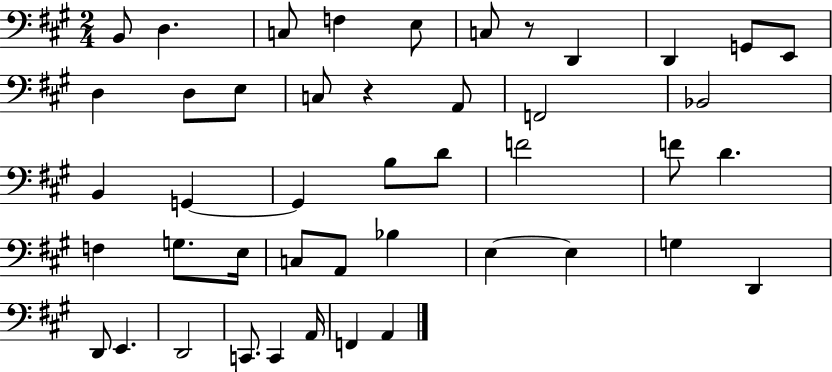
B2/e D3/q. C3/e F3/q E3/e C3/e R/e D2/q D2/q G2/e E2/e D3/q D3/e E3/e C3/e R/q A2/e F2/h Bb2/h B2/q G2/q G2/q B3/e D4/e F4/h F4/e D4/q. F3/q G3/e. E3/s C3/e A2/e Bb3/q E3/q E3/q G3/q D2/q D2/e E2/q. D2/h C2/e. C2/q A2/s F2/q A2/q